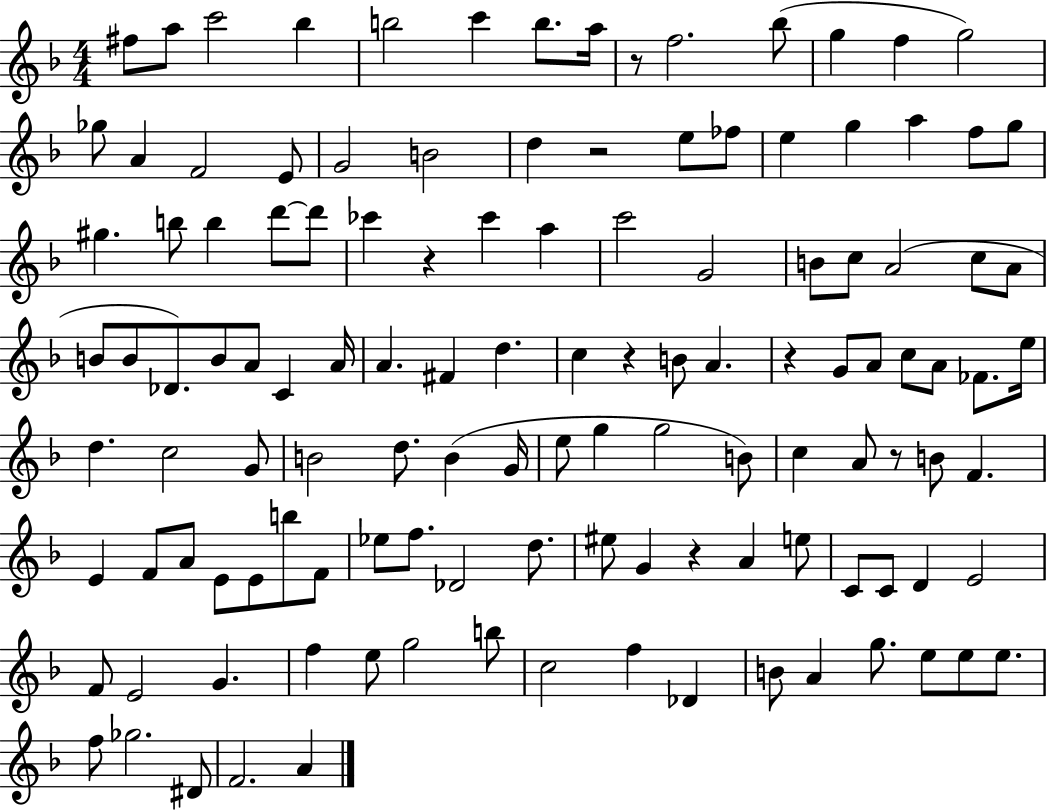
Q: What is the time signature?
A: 4/4